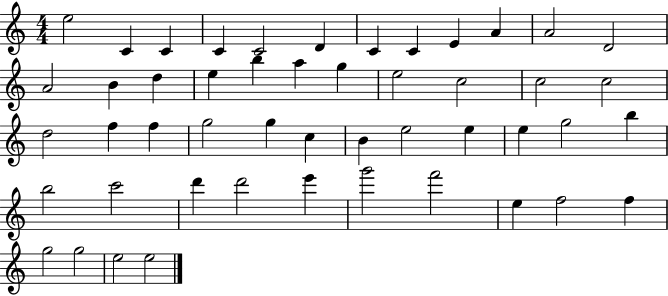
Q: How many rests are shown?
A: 0